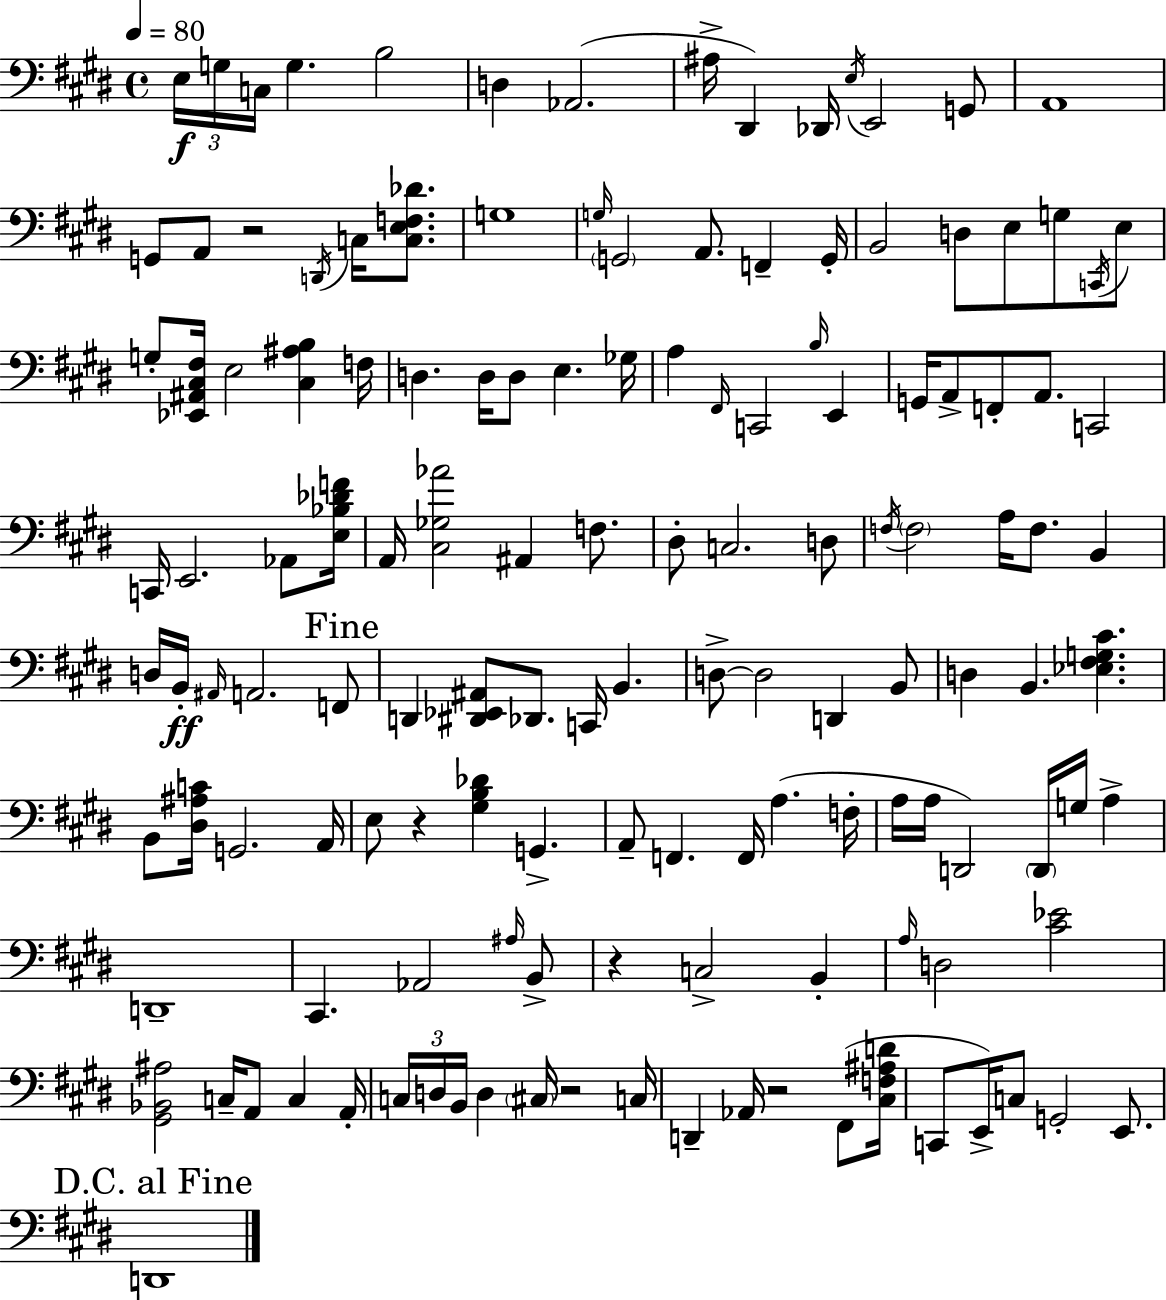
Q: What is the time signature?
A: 4/4